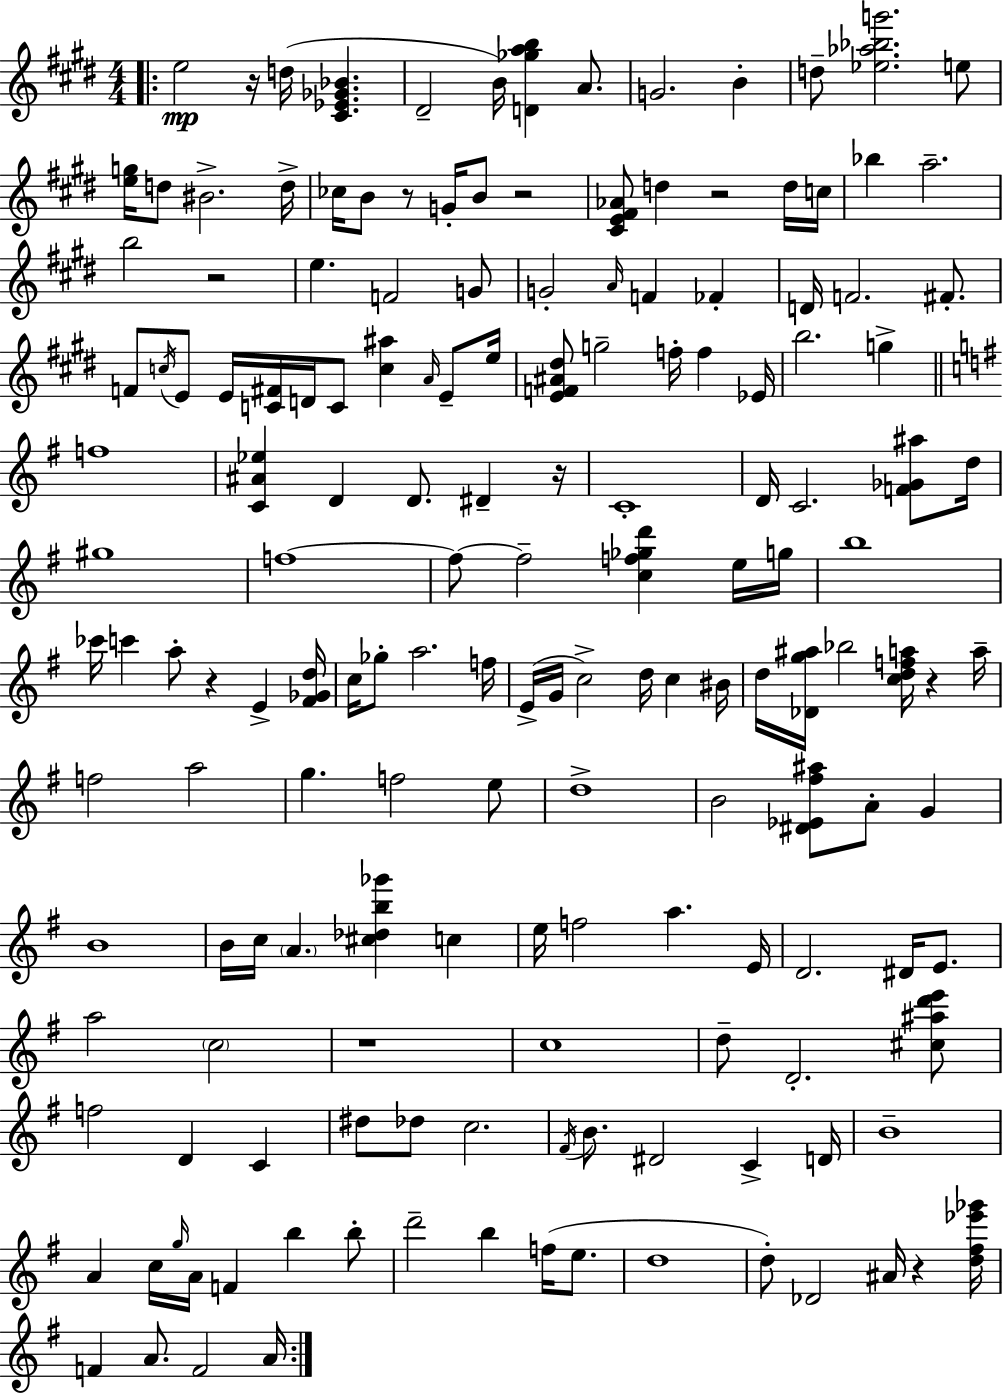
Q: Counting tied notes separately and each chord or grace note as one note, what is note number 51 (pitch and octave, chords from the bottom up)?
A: F5